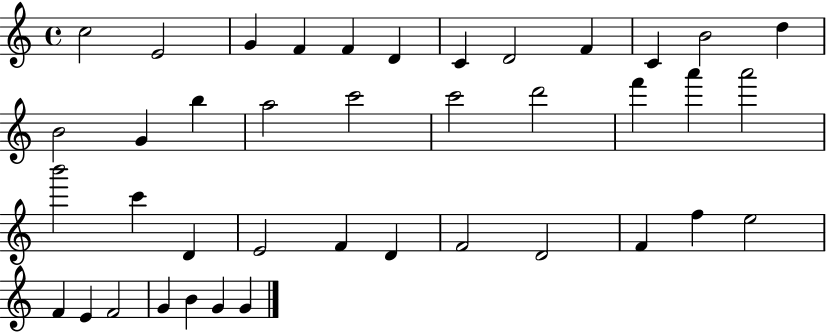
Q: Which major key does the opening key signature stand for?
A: C major